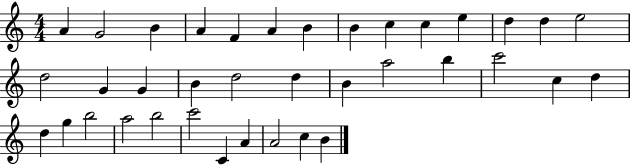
A4/q G4/h B4/q A4/q F4/q A4/q B4/q B4/q C5/q C5/q E5/q D5/q D5/q E5/h D5/h G4/q G4/q B4/q D5/h D5/q B4/q A5/h B5/q C6/h C5/q D5/q D5/q G5/q B5/h A5/h B5/h C6/h C4/q A4/q A4/h C5/q B4/q